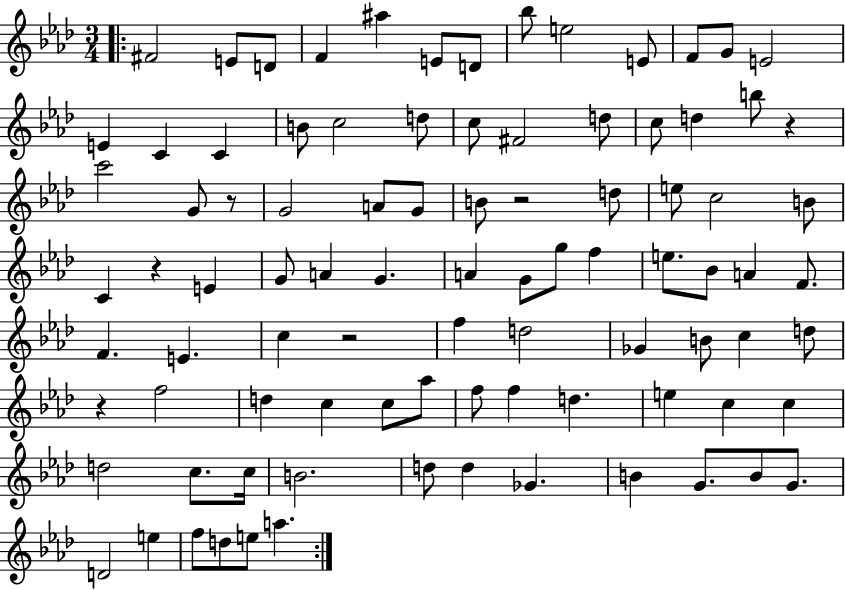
F#4/h E4/e D4/e F4/q A#5/q E4/e D4/e Bb5/e E5/h E4/e F4/e G4/e E4/h E4/q C4/q C4/q B4/e C5/h D5/e C5/e F#4/h D5/e C5/e D5/q B5/e R/q C6/h G4/e R/e G4/h A4/e G4/e B4/e R/h D5/e E5/e C5/h B4/e C4/q R/q E4/q G4/e A4/q G4/q. A4/q G4/e G5/e F5/q E5/e. Bb4/e A4/q F4/e. F4/q. E4/q. C5/q R/h F5/q D5/h Gb4/q B4/e C5/q D5/e R/q F5/h D5/q C5/q C5/e Ab5/e F5/e F5/q D5/q. E5/q C5/q C5/q D5/h C5/e. C5/s B4/h. D5/e D5/q Gb4/q. B4/q G4/e. B4/e G4/e. D4/h E5/q F5/e D5/e E5/e A5/q.